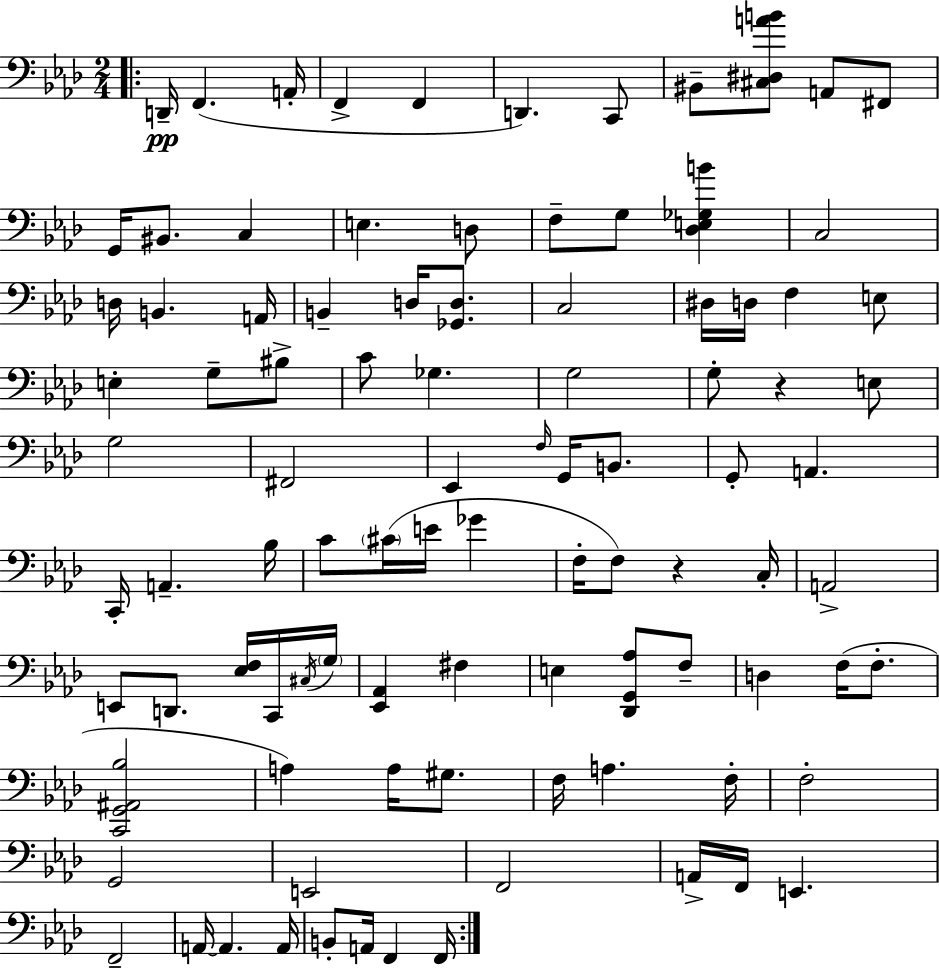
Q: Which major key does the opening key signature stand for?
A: Ab major